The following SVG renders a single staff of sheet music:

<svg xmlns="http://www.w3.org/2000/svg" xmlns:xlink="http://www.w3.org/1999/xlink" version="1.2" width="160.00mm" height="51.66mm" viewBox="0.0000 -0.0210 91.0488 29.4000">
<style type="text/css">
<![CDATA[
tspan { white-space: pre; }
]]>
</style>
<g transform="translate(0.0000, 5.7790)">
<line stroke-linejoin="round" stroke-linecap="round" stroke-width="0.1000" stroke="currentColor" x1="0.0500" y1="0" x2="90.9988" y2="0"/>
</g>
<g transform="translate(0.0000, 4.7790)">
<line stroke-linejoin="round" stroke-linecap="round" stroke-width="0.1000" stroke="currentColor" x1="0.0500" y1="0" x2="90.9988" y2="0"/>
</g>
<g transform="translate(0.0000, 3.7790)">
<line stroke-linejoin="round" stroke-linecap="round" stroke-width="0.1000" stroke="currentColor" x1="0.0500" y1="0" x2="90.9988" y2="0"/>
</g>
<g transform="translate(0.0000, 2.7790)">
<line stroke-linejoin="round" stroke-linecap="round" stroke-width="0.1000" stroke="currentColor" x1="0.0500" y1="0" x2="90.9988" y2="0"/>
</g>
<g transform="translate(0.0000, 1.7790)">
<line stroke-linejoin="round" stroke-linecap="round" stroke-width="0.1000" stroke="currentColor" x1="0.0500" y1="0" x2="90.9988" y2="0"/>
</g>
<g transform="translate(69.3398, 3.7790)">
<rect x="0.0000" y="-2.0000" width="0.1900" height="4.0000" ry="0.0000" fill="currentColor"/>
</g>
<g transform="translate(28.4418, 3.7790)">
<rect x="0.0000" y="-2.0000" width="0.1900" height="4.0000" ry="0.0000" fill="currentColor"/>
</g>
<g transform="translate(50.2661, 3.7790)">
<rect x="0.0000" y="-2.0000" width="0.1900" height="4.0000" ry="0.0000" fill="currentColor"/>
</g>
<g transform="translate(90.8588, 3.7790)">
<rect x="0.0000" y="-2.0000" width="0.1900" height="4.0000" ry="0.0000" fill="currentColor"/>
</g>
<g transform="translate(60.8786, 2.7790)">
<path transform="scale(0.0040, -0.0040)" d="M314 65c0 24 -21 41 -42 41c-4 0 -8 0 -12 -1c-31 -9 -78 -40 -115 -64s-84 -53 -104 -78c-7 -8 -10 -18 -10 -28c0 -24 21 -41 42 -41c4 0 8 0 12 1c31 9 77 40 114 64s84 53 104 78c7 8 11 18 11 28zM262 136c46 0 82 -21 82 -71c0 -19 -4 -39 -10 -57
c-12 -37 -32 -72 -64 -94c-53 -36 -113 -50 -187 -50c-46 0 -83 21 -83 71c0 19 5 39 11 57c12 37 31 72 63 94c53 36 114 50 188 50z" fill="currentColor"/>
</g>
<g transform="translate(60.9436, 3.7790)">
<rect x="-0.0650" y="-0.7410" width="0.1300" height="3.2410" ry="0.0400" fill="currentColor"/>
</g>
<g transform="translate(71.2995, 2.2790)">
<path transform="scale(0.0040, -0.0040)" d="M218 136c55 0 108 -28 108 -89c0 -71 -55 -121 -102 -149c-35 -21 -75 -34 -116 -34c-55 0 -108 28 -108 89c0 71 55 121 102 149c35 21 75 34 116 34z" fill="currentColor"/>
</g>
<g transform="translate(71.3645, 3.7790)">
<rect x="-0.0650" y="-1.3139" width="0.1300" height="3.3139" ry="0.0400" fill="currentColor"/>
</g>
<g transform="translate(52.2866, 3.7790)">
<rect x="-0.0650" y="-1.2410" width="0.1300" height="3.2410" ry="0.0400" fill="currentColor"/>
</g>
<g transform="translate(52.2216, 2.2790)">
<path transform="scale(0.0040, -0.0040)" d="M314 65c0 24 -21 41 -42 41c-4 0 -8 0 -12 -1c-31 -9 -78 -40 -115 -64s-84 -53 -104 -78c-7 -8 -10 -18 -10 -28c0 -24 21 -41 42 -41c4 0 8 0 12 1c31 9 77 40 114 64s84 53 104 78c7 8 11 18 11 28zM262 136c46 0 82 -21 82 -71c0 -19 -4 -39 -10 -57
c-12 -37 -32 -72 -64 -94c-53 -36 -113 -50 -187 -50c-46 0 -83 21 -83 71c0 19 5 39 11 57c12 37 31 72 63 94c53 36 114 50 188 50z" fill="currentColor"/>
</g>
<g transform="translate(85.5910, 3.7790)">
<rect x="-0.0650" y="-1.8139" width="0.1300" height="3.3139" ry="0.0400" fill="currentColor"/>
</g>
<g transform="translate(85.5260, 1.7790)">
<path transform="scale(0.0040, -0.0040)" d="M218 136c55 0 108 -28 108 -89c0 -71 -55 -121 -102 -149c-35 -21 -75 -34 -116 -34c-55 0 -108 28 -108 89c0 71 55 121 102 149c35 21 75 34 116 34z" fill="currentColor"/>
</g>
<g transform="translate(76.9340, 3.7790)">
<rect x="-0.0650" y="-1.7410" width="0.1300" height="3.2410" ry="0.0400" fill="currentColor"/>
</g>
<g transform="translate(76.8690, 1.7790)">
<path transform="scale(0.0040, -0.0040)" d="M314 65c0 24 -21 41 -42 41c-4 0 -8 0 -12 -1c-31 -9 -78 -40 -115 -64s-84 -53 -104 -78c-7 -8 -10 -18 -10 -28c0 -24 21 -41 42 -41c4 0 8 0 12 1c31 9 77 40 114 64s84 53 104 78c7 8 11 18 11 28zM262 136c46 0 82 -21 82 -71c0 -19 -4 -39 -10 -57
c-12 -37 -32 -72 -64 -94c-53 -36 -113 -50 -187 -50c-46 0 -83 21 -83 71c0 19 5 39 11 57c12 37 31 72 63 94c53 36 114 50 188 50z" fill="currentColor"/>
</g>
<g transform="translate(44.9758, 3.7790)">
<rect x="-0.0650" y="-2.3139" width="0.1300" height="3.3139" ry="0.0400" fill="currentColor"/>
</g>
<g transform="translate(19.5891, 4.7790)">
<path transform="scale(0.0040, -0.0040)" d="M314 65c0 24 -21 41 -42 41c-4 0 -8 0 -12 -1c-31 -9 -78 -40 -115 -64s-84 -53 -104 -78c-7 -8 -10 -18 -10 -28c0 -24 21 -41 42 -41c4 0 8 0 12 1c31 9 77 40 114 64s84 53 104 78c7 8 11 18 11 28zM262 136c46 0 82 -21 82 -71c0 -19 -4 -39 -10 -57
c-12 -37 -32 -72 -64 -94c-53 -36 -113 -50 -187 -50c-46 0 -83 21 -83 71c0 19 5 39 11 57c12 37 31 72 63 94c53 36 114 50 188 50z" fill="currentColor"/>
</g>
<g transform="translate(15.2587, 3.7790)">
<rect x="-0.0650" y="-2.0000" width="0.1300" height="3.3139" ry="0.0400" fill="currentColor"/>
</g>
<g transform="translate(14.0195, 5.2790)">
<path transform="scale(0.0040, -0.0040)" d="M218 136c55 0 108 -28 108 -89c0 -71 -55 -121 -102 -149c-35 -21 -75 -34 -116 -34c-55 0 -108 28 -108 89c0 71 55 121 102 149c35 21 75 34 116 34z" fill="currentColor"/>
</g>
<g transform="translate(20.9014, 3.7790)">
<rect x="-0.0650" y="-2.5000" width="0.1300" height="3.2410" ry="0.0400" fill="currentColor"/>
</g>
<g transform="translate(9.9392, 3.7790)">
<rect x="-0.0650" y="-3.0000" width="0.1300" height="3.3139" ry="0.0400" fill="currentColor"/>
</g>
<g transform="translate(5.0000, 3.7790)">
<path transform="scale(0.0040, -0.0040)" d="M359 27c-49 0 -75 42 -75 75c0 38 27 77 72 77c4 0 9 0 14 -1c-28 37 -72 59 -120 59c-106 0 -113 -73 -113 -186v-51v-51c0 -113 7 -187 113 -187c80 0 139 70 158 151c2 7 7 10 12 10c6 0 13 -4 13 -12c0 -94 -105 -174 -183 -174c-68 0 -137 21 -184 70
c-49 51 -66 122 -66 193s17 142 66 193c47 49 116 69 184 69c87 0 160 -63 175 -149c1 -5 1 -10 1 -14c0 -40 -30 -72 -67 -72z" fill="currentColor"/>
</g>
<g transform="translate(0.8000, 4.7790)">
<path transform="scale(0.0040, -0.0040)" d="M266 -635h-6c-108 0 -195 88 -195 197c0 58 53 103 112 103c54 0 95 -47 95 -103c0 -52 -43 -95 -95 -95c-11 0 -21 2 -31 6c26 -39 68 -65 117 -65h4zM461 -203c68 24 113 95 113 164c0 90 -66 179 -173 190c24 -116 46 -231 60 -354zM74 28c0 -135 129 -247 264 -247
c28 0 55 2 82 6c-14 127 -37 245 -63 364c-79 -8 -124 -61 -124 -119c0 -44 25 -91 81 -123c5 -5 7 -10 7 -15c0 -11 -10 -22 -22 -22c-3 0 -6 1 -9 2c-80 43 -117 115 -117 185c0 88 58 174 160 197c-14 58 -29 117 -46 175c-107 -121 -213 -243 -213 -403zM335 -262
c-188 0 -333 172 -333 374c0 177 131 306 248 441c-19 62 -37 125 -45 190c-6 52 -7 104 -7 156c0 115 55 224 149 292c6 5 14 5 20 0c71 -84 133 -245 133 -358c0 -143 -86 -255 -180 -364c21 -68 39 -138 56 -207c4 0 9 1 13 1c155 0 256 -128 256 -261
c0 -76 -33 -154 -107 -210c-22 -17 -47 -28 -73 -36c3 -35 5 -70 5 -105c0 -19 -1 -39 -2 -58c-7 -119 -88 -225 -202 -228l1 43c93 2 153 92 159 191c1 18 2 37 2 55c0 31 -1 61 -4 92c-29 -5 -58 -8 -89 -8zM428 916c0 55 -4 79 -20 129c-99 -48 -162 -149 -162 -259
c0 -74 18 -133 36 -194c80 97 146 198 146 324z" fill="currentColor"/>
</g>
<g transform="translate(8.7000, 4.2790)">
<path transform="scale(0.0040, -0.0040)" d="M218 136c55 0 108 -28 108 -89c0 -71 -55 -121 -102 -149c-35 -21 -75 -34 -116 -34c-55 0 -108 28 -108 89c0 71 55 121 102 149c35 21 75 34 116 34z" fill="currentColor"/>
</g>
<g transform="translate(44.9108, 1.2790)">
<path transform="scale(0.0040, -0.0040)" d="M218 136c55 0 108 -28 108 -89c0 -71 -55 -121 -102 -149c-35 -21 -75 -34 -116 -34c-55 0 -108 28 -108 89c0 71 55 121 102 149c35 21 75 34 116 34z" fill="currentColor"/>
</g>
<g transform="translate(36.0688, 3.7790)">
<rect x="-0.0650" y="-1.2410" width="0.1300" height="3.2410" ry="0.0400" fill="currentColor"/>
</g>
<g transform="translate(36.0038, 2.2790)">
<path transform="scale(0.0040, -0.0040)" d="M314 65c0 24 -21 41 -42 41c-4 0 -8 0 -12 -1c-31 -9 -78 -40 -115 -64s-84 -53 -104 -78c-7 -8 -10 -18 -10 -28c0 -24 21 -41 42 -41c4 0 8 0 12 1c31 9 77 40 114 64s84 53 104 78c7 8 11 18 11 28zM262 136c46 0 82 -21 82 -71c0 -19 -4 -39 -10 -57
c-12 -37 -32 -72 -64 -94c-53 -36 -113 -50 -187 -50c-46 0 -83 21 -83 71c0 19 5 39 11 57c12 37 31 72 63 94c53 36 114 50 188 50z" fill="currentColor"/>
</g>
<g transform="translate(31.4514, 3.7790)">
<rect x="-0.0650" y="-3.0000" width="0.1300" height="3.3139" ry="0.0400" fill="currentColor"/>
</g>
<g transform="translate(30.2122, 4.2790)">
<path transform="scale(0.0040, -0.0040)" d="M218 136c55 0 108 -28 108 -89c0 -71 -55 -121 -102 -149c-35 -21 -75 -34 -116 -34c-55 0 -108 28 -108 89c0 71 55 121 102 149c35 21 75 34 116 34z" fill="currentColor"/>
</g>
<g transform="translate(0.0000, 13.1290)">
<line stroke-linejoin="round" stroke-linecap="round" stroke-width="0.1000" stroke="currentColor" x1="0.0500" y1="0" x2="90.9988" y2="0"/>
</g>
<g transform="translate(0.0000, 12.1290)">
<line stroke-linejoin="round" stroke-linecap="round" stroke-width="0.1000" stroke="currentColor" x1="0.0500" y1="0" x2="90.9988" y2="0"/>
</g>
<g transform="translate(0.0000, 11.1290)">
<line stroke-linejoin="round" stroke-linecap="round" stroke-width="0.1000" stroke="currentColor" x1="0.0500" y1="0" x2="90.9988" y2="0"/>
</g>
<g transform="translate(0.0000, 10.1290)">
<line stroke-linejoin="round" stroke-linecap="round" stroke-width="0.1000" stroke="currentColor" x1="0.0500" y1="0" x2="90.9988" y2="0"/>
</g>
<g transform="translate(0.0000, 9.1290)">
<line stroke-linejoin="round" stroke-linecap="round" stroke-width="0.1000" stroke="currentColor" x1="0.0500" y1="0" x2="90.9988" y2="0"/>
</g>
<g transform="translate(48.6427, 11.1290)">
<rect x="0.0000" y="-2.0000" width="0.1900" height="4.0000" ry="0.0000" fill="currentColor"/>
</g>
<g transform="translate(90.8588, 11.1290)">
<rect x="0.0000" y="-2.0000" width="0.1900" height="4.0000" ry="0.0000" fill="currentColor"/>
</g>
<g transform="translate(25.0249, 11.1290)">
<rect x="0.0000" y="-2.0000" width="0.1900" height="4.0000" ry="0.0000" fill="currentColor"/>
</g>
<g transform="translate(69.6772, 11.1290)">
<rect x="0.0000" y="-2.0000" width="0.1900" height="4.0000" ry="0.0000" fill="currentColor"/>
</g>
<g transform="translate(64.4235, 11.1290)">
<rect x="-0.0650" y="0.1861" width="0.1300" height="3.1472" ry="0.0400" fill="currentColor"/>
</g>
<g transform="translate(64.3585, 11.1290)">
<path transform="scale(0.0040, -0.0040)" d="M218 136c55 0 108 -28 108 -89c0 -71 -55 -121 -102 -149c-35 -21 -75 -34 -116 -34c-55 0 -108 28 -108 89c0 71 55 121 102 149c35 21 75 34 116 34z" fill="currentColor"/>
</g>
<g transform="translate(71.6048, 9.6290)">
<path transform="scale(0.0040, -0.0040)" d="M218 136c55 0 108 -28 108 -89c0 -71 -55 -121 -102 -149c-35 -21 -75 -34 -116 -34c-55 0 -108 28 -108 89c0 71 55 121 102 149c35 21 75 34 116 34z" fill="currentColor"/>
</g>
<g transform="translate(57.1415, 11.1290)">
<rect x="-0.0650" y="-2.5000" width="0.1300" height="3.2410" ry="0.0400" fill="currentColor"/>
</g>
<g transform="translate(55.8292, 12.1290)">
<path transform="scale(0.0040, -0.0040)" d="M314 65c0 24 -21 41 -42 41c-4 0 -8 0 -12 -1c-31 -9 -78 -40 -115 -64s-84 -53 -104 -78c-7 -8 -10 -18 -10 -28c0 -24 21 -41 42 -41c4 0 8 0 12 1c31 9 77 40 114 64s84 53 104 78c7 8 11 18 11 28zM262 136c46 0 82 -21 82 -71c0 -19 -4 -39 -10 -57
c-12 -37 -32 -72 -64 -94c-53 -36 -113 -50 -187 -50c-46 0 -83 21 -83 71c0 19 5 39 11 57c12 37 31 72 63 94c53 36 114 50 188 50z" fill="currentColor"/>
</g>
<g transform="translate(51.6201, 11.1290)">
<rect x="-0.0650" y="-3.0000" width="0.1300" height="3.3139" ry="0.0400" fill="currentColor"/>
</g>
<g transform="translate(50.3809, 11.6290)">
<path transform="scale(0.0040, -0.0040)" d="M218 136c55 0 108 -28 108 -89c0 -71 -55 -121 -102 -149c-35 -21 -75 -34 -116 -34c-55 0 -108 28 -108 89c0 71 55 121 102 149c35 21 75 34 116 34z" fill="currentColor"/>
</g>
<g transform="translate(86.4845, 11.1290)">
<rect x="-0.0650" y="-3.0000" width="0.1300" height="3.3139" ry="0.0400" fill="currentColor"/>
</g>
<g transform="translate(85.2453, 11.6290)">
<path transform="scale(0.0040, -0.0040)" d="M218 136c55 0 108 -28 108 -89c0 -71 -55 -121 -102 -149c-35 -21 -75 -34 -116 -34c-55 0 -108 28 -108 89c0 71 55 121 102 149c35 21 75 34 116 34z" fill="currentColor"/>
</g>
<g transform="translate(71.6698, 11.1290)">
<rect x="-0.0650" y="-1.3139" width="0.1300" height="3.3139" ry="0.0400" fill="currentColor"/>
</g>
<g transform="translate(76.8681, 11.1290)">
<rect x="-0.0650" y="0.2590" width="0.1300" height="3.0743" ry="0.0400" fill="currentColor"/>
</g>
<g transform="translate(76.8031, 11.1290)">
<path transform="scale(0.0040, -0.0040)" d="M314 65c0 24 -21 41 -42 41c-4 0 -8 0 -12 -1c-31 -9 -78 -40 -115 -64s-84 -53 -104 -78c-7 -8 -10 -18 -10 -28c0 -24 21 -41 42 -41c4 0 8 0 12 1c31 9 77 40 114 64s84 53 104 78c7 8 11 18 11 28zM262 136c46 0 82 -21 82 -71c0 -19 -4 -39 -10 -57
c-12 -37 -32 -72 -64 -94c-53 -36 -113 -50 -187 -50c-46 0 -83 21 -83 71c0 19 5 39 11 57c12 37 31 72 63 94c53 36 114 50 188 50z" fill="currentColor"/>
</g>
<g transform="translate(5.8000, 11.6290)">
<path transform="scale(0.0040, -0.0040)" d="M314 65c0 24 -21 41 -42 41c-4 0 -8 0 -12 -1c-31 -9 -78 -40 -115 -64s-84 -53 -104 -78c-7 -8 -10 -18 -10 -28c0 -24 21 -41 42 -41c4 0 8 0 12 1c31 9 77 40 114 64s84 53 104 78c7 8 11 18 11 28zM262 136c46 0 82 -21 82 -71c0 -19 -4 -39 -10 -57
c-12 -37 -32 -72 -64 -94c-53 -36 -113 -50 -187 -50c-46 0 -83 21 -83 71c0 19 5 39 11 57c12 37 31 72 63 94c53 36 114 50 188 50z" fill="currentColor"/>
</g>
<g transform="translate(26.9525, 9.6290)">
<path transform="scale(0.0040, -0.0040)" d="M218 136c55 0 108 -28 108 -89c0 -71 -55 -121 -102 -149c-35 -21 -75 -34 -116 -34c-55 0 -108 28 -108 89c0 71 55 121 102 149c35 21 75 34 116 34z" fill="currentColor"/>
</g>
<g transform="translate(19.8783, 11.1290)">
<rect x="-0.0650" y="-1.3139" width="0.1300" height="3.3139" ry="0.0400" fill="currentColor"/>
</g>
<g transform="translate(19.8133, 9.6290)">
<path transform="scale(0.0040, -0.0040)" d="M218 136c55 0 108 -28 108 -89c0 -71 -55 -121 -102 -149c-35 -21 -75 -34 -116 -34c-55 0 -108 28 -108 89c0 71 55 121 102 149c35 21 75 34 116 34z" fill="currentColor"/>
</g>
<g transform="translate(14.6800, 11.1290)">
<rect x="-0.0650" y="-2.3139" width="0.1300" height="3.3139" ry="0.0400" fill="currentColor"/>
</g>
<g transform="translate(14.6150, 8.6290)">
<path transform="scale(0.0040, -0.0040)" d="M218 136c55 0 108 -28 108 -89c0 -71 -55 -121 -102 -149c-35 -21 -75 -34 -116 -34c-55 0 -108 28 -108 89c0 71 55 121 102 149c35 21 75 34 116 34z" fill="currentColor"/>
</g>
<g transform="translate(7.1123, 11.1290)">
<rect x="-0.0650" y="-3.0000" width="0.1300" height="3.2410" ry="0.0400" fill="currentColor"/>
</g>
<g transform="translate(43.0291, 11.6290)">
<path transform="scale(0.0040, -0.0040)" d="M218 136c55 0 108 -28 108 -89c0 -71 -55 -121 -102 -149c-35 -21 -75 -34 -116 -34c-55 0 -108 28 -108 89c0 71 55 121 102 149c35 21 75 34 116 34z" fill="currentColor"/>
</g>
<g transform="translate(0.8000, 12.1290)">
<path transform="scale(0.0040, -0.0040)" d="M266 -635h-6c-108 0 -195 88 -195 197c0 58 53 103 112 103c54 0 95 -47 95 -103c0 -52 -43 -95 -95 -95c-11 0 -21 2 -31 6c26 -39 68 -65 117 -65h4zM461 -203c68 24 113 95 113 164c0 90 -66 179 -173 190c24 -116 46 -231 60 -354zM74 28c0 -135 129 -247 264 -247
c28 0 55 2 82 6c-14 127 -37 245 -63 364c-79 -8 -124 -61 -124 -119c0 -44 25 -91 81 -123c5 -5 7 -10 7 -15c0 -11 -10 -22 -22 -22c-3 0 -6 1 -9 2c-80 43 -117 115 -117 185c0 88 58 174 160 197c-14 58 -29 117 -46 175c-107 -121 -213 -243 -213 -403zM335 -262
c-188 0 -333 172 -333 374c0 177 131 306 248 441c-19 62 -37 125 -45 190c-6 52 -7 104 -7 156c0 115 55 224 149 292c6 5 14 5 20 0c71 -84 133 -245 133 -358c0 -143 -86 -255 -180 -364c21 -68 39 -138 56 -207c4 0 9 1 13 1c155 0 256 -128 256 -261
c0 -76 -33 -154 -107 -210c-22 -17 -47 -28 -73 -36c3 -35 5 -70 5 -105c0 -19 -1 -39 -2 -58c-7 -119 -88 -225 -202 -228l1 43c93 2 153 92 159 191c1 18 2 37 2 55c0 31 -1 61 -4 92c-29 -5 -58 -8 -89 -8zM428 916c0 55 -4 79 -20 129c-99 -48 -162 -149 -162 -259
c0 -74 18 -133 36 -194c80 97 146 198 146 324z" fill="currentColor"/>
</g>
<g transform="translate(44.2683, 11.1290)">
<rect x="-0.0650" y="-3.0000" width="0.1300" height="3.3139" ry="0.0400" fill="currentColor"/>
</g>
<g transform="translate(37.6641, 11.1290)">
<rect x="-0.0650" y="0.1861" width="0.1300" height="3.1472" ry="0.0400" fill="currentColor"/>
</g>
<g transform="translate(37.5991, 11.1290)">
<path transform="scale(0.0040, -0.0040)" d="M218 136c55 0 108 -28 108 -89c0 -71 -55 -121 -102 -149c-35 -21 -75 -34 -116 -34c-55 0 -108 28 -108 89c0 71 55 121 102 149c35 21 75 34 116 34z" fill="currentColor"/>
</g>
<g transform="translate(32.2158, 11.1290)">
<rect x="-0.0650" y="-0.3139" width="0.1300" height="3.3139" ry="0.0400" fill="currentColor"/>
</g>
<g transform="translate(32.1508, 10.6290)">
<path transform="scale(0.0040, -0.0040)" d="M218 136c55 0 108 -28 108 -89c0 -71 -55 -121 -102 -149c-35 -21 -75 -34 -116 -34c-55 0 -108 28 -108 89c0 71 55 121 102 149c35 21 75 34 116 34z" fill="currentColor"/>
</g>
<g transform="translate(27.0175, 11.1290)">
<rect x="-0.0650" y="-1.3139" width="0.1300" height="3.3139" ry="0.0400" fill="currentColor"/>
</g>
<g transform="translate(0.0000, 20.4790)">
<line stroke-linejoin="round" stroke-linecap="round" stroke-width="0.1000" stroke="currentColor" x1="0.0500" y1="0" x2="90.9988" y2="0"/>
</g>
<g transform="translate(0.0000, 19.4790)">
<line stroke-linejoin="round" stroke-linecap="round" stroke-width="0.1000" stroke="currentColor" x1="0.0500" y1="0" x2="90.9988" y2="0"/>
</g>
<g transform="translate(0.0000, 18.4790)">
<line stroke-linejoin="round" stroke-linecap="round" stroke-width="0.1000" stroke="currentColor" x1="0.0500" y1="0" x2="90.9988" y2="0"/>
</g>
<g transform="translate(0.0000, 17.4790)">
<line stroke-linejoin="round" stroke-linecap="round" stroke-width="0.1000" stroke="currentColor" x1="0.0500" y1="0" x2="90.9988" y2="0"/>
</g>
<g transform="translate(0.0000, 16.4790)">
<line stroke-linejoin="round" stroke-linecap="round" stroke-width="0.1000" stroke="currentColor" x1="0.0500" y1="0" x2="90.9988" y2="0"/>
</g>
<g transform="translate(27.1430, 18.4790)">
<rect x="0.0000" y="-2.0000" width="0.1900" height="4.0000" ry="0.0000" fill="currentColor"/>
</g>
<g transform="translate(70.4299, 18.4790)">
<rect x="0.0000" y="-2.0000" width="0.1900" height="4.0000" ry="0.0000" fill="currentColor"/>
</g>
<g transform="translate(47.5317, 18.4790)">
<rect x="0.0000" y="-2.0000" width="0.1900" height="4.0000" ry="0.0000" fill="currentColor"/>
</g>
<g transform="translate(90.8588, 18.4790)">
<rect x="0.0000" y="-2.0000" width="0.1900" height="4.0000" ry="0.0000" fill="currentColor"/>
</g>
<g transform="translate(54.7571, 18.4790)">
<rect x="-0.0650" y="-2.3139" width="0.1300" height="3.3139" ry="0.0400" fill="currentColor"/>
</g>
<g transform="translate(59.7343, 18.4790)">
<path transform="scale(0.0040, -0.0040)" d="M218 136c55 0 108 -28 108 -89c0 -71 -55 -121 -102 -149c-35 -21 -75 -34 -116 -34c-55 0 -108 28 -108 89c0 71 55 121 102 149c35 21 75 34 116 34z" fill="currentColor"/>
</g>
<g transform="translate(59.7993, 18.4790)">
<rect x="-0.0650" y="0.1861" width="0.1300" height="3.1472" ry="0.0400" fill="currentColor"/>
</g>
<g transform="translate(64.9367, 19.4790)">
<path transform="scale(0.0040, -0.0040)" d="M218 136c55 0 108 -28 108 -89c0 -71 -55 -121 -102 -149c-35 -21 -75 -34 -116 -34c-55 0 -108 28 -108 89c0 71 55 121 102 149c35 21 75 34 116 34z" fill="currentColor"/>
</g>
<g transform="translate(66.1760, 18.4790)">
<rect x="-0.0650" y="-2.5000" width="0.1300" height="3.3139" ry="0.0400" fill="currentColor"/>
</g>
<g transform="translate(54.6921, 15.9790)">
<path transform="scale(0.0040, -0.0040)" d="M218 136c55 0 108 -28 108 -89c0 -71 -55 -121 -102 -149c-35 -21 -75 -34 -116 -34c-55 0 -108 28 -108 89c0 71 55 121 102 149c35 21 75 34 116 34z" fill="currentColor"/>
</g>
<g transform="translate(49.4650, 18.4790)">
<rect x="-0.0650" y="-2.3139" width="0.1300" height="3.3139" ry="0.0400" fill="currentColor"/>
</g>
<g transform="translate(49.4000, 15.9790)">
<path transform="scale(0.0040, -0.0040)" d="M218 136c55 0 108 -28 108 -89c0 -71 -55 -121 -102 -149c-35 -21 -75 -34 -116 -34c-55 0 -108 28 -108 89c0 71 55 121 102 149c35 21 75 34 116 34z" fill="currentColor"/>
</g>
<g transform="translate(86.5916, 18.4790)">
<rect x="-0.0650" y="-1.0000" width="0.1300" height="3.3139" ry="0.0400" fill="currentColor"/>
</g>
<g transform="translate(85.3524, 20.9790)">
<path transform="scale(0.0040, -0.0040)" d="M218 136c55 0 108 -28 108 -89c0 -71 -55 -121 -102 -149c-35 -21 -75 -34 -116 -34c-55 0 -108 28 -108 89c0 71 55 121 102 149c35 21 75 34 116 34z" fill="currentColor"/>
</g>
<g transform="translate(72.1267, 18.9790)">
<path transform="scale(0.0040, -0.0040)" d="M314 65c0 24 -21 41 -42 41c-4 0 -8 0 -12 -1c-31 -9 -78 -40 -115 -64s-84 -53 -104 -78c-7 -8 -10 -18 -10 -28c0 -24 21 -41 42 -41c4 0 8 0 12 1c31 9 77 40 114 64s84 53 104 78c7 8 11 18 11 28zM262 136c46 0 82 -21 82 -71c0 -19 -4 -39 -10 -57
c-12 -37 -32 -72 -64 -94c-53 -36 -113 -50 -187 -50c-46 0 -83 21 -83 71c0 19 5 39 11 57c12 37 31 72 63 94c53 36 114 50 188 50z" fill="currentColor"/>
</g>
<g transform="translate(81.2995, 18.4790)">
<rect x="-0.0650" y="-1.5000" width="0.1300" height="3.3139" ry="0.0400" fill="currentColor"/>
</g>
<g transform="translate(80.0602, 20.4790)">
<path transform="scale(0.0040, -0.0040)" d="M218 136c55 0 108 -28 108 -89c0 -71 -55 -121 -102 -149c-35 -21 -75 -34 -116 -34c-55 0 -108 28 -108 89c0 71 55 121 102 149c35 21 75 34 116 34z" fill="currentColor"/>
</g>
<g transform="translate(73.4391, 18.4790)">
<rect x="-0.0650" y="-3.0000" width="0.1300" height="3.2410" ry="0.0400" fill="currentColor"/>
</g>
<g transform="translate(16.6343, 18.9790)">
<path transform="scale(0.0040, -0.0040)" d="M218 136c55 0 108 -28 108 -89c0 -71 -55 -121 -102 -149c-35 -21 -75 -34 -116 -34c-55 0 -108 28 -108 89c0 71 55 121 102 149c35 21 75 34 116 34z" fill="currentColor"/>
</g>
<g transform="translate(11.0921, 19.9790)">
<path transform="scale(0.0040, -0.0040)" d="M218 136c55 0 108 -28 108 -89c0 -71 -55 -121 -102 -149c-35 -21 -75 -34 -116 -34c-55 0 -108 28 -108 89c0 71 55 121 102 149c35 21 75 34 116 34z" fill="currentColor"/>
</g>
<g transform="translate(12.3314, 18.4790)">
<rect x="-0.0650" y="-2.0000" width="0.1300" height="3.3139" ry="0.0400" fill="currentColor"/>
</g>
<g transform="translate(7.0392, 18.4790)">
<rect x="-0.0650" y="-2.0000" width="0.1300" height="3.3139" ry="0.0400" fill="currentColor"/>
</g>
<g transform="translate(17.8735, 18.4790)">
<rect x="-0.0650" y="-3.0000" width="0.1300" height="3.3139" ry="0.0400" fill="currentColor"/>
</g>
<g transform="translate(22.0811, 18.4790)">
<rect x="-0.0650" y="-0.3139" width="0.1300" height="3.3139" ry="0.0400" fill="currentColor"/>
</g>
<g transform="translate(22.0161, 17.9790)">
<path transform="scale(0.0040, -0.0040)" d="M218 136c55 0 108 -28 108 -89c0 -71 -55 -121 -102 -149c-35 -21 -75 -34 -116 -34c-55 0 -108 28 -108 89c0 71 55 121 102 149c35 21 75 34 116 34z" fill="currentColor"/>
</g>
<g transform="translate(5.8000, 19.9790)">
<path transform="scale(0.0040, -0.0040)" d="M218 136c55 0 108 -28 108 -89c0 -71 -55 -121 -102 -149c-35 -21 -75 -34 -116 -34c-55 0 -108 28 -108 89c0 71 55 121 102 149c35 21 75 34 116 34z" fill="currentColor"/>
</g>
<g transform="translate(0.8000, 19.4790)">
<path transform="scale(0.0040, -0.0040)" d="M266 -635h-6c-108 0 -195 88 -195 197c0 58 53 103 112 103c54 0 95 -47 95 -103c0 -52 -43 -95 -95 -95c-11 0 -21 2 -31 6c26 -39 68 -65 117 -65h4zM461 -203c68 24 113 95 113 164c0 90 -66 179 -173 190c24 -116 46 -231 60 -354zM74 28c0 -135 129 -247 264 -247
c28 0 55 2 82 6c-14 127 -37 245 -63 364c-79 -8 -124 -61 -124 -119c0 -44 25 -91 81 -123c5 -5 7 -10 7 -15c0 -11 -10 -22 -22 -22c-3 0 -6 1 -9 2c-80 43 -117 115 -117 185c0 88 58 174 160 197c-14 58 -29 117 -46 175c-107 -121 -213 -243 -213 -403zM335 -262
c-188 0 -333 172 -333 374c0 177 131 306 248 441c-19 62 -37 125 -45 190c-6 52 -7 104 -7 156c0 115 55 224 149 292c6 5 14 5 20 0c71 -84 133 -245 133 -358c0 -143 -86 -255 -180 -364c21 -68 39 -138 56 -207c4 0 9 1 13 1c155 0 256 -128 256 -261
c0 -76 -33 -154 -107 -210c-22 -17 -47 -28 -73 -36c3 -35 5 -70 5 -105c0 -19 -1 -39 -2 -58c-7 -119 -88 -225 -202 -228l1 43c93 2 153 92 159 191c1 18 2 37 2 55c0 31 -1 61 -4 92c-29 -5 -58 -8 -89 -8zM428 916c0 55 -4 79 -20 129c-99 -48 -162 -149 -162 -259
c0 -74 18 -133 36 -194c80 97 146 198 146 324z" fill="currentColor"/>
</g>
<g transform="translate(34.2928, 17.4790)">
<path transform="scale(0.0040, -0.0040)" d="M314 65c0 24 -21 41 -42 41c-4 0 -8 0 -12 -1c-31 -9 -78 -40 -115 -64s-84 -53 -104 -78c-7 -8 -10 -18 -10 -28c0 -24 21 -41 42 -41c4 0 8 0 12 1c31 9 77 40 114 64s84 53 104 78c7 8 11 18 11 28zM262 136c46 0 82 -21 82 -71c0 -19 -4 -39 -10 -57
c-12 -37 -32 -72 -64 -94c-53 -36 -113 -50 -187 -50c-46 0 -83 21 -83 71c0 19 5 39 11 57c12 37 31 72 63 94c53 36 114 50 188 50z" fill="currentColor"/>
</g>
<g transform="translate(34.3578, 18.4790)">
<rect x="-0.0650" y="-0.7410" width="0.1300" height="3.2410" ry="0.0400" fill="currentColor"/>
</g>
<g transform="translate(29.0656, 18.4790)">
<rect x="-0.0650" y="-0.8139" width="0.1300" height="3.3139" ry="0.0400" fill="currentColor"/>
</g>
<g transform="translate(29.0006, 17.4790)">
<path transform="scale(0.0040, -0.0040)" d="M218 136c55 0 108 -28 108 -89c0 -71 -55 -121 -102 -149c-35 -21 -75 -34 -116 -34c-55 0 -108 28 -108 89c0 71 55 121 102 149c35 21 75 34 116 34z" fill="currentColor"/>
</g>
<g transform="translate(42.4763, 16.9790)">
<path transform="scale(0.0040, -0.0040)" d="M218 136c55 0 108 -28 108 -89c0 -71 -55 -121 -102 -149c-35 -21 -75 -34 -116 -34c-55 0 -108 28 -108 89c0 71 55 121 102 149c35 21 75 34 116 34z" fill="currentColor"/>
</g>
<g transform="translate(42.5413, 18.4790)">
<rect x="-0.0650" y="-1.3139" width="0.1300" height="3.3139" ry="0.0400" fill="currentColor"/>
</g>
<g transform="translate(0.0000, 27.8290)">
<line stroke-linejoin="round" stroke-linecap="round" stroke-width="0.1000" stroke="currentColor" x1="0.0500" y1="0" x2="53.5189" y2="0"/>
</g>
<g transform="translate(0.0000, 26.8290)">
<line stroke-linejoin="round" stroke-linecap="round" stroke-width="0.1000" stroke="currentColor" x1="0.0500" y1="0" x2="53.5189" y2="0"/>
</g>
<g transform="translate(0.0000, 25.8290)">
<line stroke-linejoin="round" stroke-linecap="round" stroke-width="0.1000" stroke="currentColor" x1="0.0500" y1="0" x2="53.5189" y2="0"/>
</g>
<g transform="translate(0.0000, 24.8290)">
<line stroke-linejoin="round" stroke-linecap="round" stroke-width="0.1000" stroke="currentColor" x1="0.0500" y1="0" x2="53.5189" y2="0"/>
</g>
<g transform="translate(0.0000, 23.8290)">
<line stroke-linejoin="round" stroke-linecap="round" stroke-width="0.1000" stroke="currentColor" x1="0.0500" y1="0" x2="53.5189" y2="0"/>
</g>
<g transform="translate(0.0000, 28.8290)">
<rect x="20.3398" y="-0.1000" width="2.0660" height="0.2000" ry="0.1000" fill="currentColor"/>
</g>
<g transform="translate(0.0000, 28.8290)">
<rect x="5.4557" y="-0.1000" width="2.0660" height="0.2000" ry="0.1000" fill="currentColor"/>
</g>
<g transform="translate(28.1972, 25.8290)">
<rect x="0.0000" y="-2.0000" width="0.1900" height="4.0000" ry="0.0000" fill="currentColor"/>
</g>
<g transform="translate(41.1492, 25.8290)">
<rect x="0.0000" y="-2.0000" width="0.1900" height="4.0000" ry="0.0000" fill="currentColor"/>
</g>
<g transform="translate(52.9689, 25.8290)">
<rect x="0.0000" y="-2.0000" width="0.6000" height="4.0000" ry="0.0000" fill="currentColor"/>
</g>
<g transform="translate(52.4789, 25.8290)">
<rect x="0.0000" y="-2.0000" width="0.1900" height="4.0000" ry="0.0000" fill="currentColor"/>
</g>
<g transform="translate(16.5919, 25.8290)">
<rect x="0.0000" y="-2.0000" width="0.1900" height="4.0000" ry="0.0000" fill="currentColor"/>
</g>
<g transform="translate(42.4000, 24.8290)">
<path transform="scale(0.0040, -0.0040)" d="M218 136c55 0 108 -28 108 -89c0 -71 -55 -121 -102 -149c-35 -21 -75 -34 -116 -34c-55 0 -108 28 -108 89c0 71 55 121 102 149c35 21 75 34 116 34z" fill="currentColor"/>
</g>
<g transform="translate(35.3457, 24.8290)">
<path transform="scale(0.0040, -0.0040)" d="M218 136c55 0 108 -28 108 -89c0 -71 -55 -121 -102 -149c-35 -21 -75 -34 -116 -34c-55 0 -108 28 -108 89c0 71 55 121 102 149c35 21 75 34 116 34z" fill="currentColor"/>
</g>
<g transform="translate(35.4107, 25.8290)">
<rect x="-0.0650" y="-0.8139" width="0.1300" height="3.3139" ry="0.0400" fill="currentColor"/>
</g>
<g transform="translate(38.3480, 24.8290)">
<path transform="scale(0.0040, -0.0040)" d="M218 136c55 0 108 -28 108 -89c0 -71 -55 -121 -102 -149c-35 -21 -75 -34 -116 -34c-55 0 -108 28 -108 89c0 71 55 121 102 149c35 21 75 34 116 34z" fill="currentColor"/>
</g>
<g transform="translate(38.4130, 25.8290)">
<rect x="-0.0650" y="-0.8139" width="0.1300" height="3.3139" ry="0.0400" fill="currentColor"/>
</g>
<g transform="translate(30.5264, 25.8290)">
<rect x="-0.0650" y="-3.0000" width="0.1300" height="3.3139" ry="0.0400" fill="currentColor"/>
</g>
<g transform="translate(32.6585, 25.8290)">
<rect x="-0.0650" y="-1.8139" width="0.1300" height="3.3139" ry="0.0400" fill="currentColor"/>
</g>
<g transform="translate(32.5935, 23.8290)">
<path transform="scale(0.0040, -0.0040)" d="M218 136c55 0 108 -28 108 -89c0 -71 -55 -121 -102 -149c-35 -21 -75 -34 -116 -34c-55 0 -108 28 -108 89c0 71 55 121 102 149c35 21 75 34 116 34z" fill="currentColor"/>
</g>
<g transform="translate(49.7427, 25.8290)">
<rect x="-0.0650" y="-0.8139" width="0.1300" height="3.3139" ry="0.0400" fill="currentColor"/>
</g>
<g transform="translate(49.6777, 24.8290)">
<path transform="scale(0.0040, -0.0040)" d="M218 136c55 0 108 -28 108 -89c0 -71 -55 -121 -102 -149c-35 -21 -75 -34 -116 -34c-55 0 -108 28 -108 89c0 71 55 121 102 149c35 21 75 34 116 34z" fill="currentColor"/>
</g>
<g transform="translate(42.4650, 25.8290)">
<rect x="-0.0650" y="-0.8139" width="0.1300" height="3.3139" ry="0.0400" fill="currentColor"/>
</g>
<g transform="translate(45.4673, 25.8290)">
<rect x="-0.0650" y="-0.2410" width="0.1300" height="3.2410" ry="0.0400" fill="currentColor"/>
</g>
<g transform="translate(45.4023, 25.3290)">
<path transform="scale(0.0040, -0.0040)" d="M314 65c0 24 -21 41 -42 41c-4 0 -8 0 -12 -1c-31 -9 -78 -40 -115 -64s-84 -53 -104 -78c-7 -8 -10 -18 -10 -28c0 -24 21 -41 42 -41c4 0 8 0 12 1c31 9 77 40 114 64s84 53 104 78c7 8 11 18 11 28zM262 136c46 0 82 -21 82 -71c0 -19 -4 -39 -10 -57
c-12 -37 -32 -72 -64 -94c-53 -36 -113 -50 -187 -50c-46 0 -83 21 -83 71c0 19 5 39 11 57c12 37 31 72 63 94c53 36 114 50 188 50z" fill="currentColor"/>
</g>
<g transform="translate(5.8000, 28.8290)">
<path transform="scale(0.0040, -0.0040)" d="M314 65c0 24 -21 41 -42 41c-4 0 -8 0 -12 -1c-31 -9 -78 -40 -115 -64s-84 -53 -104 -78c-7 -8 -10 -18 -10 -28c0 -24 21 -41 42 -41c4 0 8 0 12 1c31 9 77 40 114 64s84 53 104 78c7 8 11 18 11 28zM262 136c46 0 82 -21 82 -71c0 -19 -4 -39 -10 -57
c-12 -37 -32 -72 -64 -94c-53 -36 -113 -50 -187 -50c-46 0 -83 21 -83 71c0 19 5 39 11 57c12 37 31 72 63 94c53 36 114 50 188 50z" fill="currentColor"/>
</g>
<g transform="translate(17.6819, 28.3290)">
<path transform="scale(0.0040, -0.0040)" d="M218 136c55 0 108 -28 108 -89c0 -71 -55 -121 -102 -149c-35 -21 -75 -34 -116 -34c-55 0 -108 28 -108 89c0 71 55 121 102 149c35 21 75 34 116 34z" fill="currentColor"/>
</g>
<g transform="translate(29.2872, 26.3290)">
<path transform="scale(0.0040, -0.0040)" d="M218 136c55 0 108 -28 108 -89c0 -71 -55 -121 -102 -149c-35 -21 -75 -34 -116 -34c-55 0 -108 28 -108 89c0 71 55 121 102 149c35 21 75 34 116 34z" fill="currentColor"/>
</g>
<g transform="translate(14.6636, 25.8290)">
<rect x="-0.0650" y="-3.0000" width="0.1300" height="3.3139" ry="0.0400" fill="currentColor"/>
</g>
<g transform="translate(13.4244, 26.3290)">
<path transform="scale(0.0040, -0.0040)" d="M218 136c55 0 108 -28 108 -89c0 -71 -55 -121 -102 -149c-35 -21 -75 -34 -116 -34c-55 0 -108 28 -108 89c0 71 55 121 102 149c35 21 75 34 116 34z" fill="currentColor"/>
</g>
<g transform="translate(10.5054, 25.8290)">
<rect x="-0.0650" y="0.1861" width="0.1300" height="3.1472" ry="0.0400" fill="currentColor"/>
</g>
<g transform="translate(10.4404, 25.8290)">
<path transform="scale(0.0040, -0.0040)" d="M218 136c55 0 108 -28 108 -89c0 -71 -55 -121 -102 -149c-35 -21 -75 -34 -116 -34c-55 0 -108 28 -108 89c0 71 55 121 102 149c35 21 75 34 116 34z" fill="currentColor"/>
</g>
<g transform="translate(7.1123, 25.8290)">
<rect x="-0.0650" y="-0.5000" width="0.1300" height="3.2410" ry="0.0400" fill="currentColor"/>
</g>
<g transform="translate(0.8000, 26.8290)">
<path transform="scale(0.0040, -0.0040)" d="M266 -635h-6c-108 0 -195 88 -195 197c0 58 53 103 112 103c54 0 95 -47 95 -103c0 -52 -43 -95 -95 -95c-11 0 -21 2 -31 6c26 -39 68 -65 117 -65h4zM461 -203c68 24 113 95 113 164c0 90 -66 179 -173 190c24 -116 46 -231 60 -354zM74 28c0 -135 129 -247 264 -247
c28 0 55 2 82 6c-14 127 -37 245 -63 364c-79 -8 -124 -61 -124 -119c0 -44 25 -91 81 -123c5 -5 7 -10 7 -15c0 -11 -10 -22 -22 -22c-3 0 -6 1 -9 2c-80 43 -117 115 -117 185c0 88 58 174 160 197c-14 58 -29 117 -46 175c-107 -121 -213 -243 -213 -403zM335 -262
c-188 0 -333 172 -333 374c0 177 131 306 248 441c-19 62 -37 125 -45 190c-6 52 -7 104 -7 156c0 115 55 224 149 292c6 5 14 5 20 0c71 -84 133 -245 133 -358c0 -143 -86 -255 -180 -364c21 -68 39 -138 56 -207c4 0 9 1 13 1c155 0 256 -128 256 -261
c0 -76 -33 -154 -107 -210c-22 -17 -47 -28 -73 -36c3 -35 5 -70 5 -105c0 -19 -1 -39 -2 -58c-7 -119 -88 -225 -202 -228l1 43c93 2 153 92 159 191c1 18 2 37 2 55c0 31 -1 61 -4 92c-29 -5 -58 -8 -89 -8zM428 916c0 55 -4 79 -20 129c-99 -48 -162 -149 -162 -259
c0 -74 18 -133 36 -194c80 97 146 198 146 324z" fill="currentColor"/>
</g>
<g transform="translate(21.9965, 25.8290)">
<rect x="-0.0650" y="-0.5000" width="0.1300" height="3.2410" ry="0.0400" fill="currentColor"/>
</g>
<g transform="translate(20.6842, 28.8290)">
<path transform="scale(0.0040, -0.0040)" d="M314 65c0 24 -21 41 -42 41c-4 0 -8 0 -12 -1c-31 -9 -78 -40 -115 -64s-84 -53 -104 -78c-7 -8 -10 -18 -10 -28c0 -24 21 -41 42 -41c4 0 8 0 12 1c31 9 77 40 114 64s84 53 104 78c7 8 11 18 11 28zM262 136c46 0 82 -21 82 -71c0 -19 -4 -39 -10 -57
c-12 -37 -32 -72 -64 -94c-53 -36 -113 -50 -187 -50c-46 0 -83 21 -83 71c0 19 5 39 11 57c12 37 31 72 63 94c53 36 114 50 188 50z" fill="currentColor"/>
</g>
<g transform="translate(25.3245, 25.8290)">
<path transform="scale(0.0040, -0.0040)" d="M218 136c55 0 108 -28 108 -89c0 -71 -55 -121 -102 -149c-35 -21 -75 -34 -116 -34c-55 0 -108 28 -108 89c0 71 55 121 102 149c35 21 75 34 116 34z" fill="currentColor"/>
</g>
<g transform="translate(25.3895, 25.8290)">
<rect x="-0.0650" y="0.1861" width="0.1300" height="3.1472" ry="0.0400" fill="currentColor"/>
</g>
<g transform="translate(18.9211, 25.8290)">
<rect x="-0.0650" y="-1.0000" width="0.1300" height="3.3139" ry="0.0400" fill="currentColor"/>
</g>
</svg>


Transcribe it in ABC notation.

X:1
T:
M:C
L:1/8
K:C
A2 F2 G4 | A2 e4 g2 | e4 d4 | e2 f4 f2 |
A4 g2 e2 | e2 c2 B2 A2 | A2 G4 B2 | e2 B4 A2 |
F2 F2 A2 c2 | d2 d4 e2 | g2 g2 B2 G2 | A4 E2 D2 |
C4 B2 A2 | D2 C4 B2 | A2 f2 d2 d2 | d2 c4 d2 |]